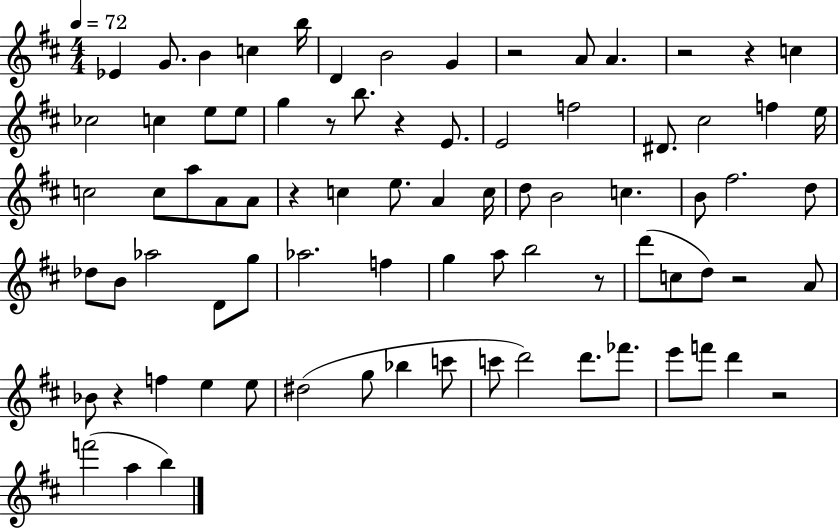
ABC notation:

X:1
T:
M:4/4
L:1/8
Q:1/4=72
K:D
_E2 G3/2 B2 =c2 b/2 | D2 B4 G2 | z4 A A3 | z4 z2 =c2 |
_c4 =c2 e e | g2 z b3/2 z2 E3/2 | E4 =f4 | ^D3/2 c4 =f2 e/2 |
=c4 =c a A A | z2 =c2 e3/2 A2 =c/2 | d B4 =c3 | B f6 d |
_d B _a4 =D g | _a6 =f2 | g2 a b4 z | (d' =c d) z4 A |
_B z2 =f2 e2 e | (^d4 g _b2 =c' | =c' d'4) d'3/2 _f'3/2 | e' =f' d'2 z4 |
(=f'4 a2 b2) |]